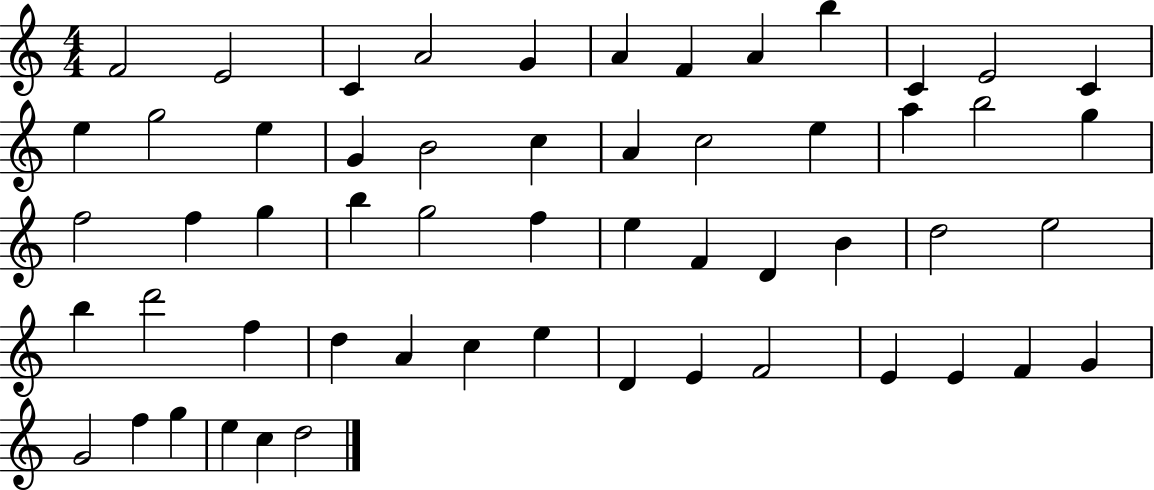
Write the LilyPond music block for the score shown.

{
  \clef treble
  \numericTimeSignature
  \time 4/4
  \key c \major
  f'2 e'2 | c'4 a'2 g'4 | a'4 f'4 a'4 b''4 | c'4 e'2 c'4 | \break e''4 g''2 e''4 | g'4 b'2 c''4 | a'4 c''2 e''4 | a''4 b''2 g''4 | \break f''2 f''4 g''4 | b''4 g''2 f''4 | e''4 f'4 d'4 b'4 | d''2 e''2 | \break b''4 d'''2 f''4 | d''4 a'4 c''4 e''4 | d'4 e'4 f'2 | e'4 e'4 f'4 g'4 | \break g'2 f''4 g''4 | e''4 c''4 d''2 | \bar "|."
}